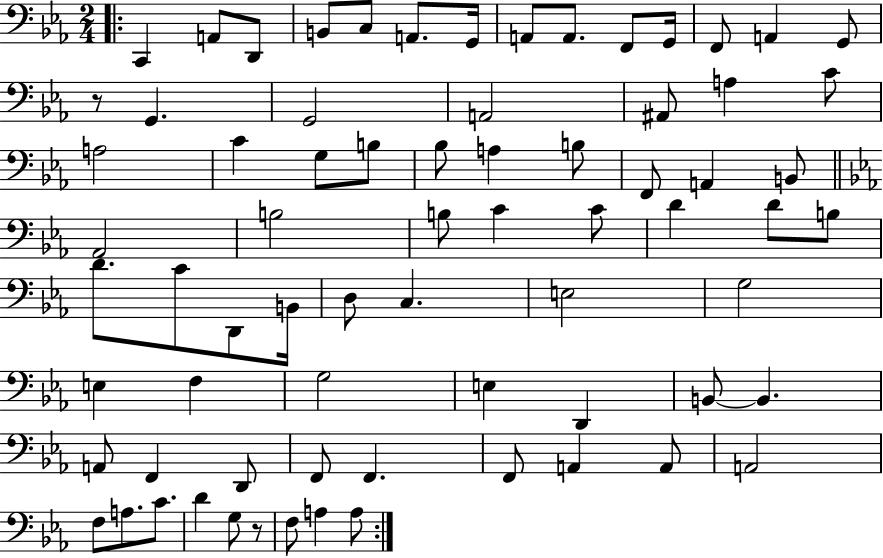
C2/q A2/e D2/e B2/e C3/e A2/e. G2/s A2/e A2/e. F2/e G2/s F2/e A2/q G2/e R/e G2/q. G2/h A2/h A#2/e A3/q C4/e A3/h C4/q G3/e B3/e Bb3/e A3/q B3/e F2/e A2/q B2/e Ab2/h B3/h B3/e C4/q C4/e D4/q D4/e B3/e D4/e. C4/e D2/e B2/s D3/e C3/q. E3/h G3/h E3/q F3/q G3/h E3/q D2/q B2/e B2/q. A2/e F2/q D2/e F2/e F2/q. F2/e A2/q A2/e A2/h F3/e A3/e. C4/e. D4/q G3/e R/e F3/e A3/q A3/e